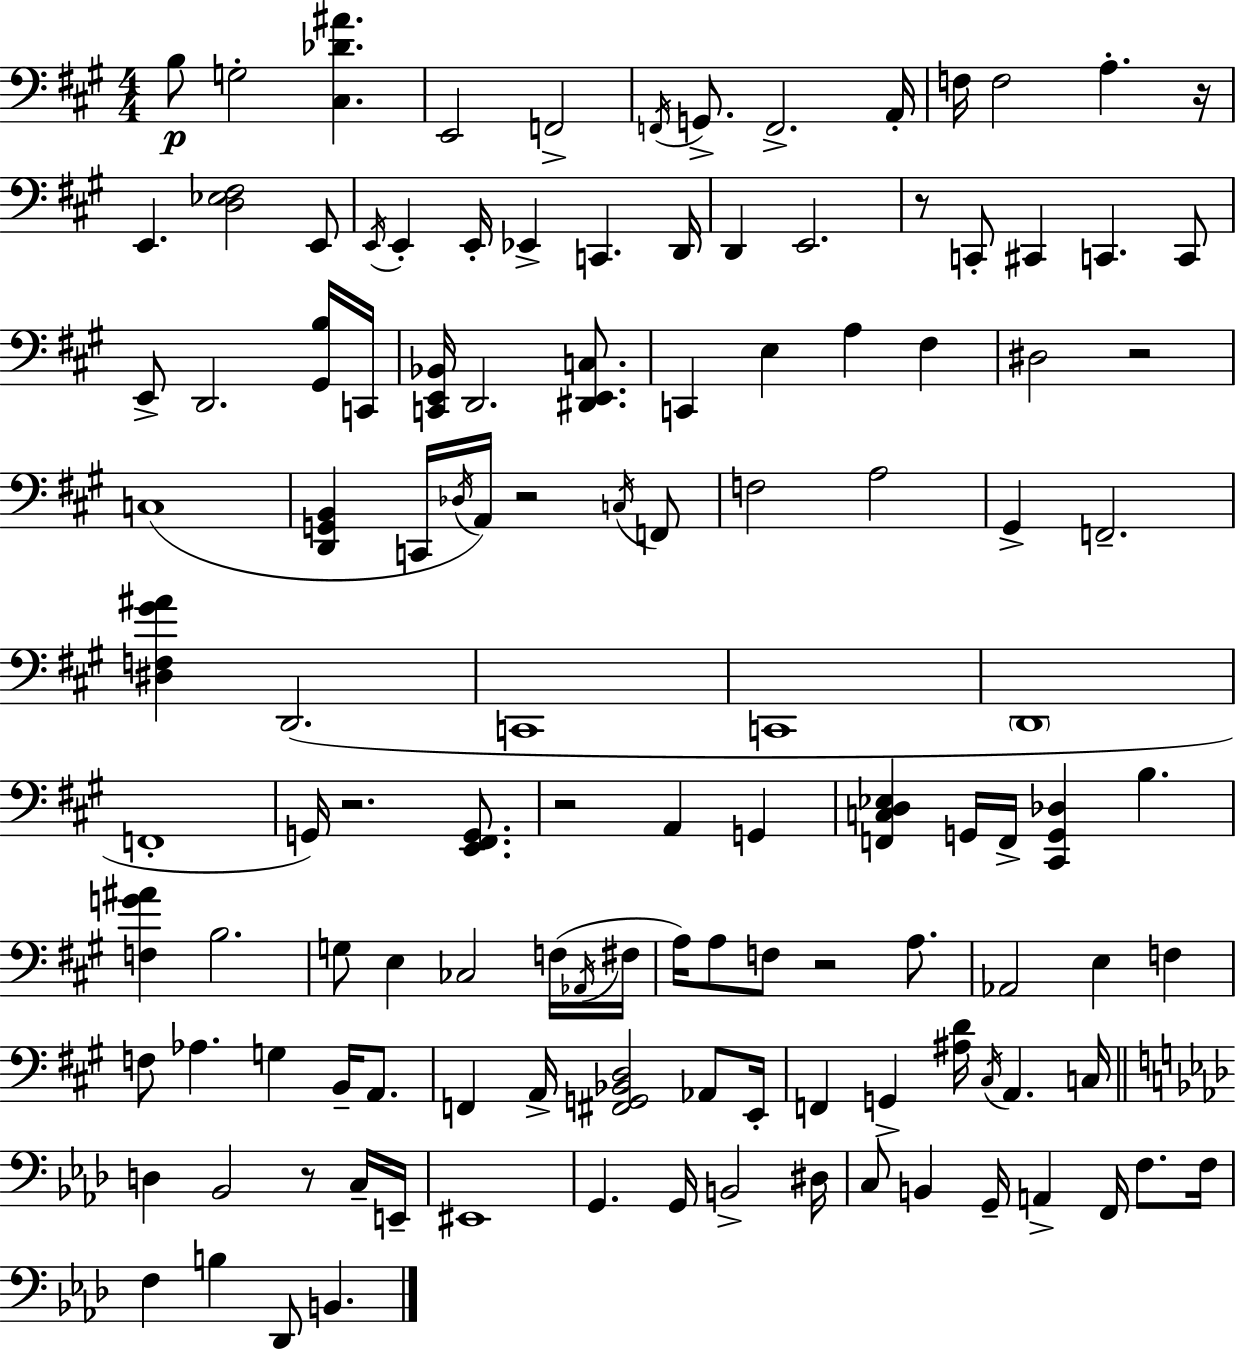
B3/e G3/h [C#3,Db4,A#4]/q. E2/h F2/h {F2/s} G2/e. F2/h. A2/s F3/s F3/h A3/q. R/s E2/q. [D3,Eb3,F#3]/h E2/e {E2/s} E2/q E2/s Eb2/q C2/q. D2/s D2/q E2/h. R/e C2/e C#2/q C2/q. C2/e E2/e D2/h. [G#2,B3]/s C2/s [C2,E2,Bb2]/s D2/h. [D#2,E2,C3]/e. C2/q E3/q A3/q F#3/q D#3/h R/h C3/w [D2,G2,B2]/q C2/s {Db3/s} A2/s R/h {C3/s} F2/e F3/h A3/h G#2/q F2/h. [D#3,F3,G#4,A#4]/q D2/h. C2/w C2/w D2/w F2/w G2/s R/h. [E2,F#2,G2]/e. R/h A2/q G2/q [F2,C3,D3,Eb3]/q G2/s F2/s [C#2,G2,Db3]/q B3/q. [F3,G4,A#4]/q B3/h. G3/e E3/q Cb3/h F3/s {Ab2/s} F#3/s A3/s A3/e F3/e R/h A3/e. Ab2/h E3/q F3/q F3/e Ab3/q. G3/q B2/s A2/e. F2/q A2/s [F#2,G2,Bb2,D3]/h Ab2/e E2/s F2/q G2/q [A#3,D4]/s {C#3/s} A2/q. C3/s D3/q Bb2/h R/e C3/s E2/s E#2/w G2/q. G2/s B2/h D#3/s C3/e B2/q G2/s A2/q F2/s F3/e. F3/s F3/q B3/q Db2/e B2/q.